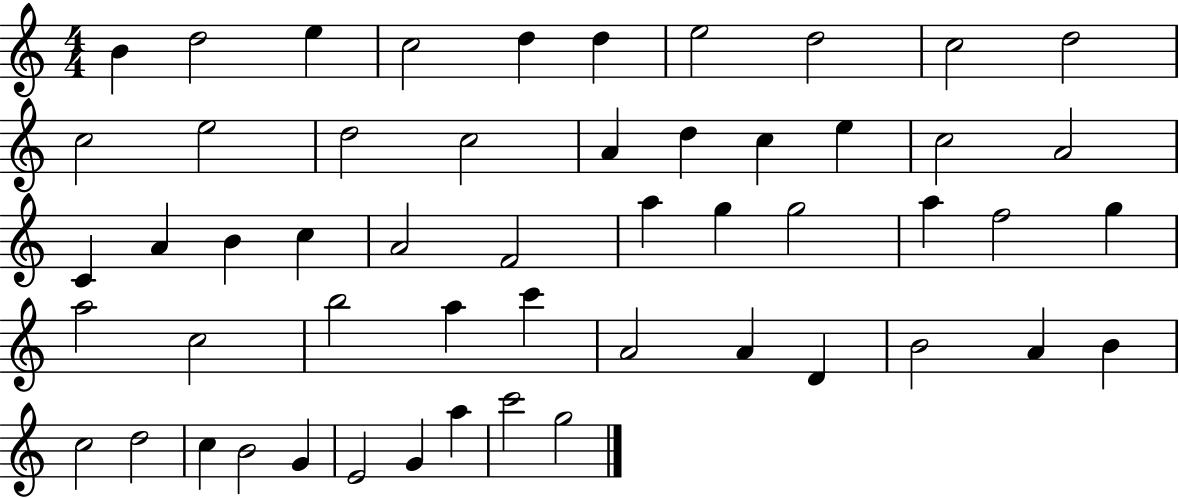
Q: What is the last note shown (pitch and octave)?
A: G5